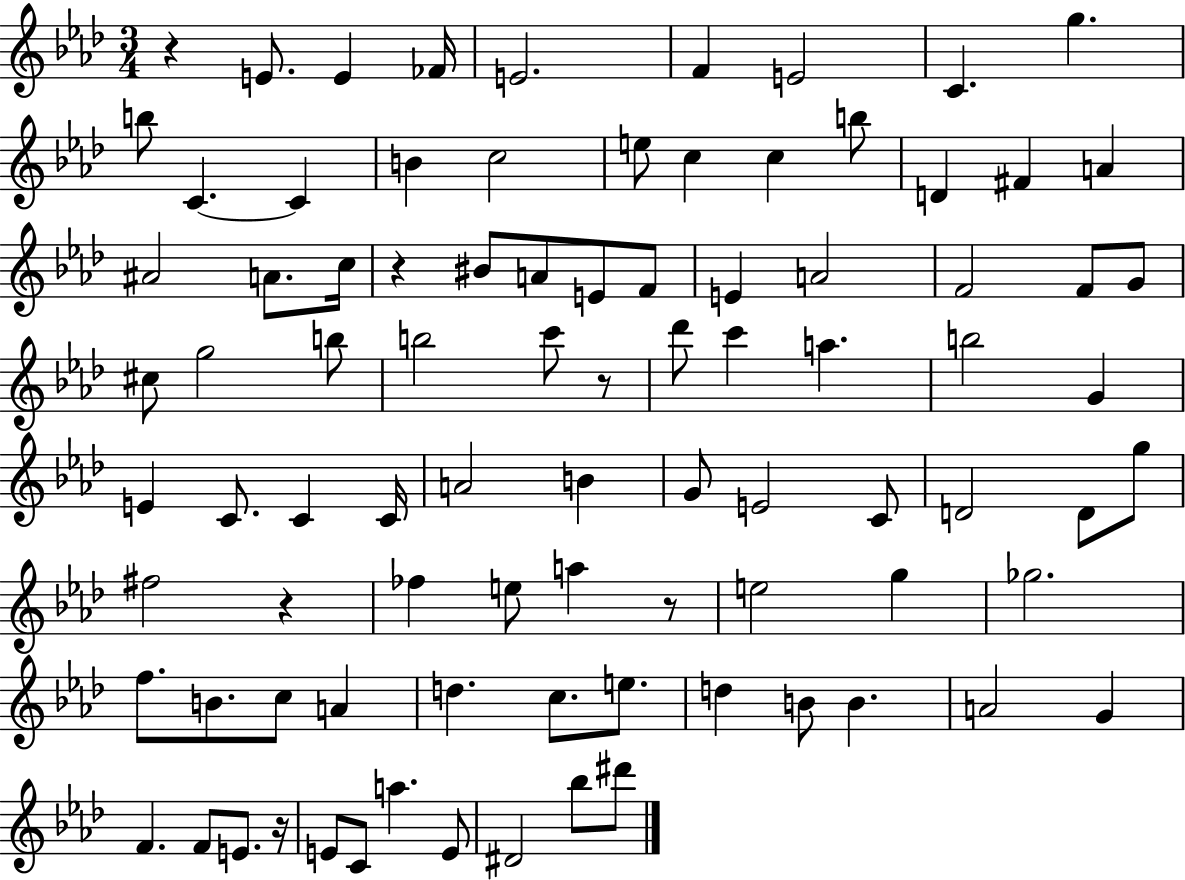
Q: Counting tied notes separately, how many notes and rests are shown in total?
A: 89